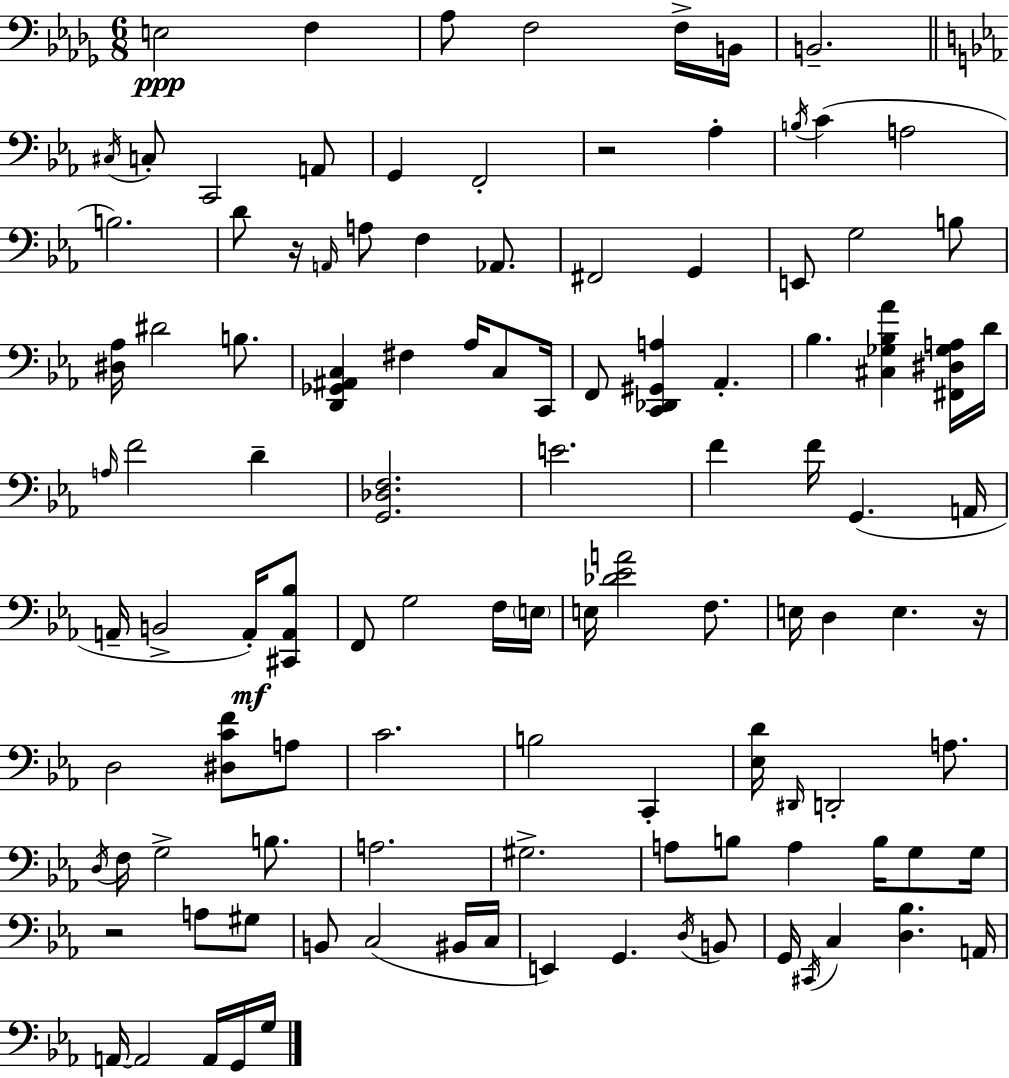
X:1
T:
M:6/8
L:1/8
K:Bbm clef=bass
!ppp!=E,4 F,2 | A, F,4 !accent!F,/2 =B,,/2 | !tenuto!=B,,6 ||
K:Cm clef=bass
{/^C,/2} .=C, =C,,4 =A,, | G,,2 .F,,4 | z4 .A,2 | {/=B,/2} (C2 =A,4 |
=B,6) | D z/2 {=A,,/2} =A, F,2 _A,,3/2 | ^F,,4 G,,2 | =E,, G,4 =B, |
[^D,A,]/2 ^D4 =B,3/2 | [D,,_G,,^A,,C,]2 ^F,2 _A,/2 C, C,,/2 | F,, [C,,_D,,^G,,=A,]2 ._A,,3 | B,3 [^C,_G,B,A]2 [^F,,^D,_G,=A,]/2 =D/2 |
{=A,/2} F4 !tenuto!D2 | [G,,_D,F,]6 | =E6 | F2 F/2 (G,,3 =A,,/2 |
!tenuto!=A,,/2 !accent!=B,,4 !mf!.=A,,/2) [^C,,=A,,_B,] | F,, G,4 F,/2 =E,/2 | =E,/2 [_D_E=A]4 F,3/2 | =E,/2 D,2 =E,3 z/2 |
D,4 [^D,CF] =A, | C6 | =B,4 .C,,2 | [E,D]/2 {^D,,/2} .=D,,4 =A,3/2 |
{/D,/2} F,/2 !accent!G,4 =B,3/2 | =A,6 | !accent!^G,6 | =A, =B, =A,2 =B,/2 G, G,/2 |
z4 =A, ^G, | =B,, (C,4 ^B,,/2 C,/2 | =E,,2) G,,3 {/D,/2} =B,, | G,,/2 {/^C,,/2} =C,2 [D,B,]3 =A,,/2 |
=A,,/2- =A,,4 =A,,/2 G,,/2 G,/2 |]